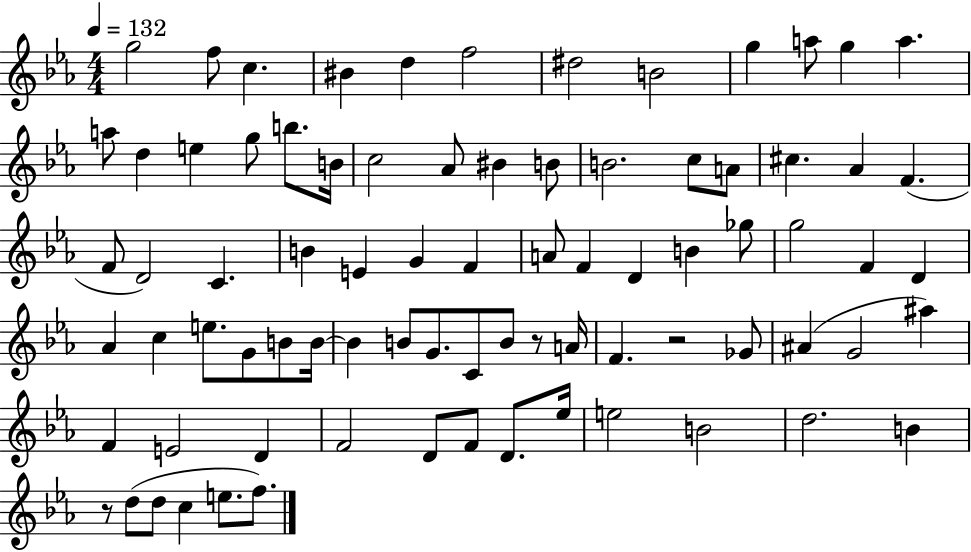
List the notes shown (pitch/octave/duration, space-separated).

G5/h F5/e C5/q. B#4/q D5/q F5/h D#5/h B4/h G5/q A5/e G5/q A5/q. A5/e D5/q E5/q G5/e B5/e. B4/s C5/h Ab4/e B#4/q B4/e B4/h. C5/e A4/e C#5/q. Ab4/q F4/q. F4/e D4/h C4/q. B4/q E4/q G4/q F4/q A4/e F4/q D4/q B4/q Gb5/e G5/h F4/q D4/q Ab4/q C5/q E5/e. G4/e B4/e B4/s B4/q B4/e G4/e. C4/e B4/e R/e A4/s F4/q. R/h Gb4/e A#4/q G4/h A#5/q F4/q E4/h D4/q F4/h D4/e F4/e D4/e. Eb5/s E5/h B4/h D5/h. B4/q R/e D5/e D5/e C5/q E5/e. F5/e.